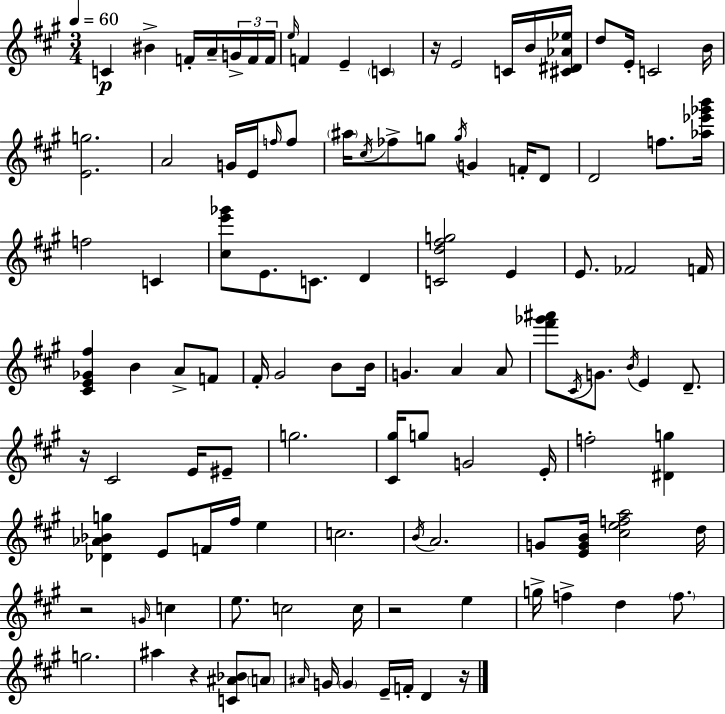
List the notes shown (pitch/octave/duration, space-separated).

C4/q B#4/q F4/s A4/s 3(G4/s F4/s F4/s) {E5/s} F4/q E4/q C4/q R/s E4/h C4/s B4/s [C#4,D#4,Ab4,Eb5]/s D5/e E4/s C4/h B4/s [E4,G5]/h. A4/h G4/s E4/s {F5/s} F5/e A#5/s {C#5/s} Fb5/e G5/e {G5/s} G4/q F4/s D4/e D4/h F5/e. [Ab5,Eb6,Gb6,B6]/s F5/h C4/q [C#5,E6,Gb6]/e E4/e. C4/e. D4/q [C4,D5,F#5,G5]/h E4/q E4/e. Fb4/h F4/s [C#4,E4,Gb4,F#5]/q B4/q A4/e F4/e F#4/s G#4/h B4/e B4/s G4/q. A4/q A4/e [F#6,Gb6,A#6]/e {C#4/s} G4/e. {B4/s} E4/q D4/e. R/s C#4/h E4/s E#4/e G5/h. [C#4,G#5]/s G5/e G4/h E4/s F5/h [D#4,G5]/q [Db4,Ab4,Bb4,G5]/q E4/e F4/s F#5/s E5/q C5/h. {B4/s} A4/h. G4/e [E4,G4,B4]/s [C#5,E5,F5,A5]/h D5/s R/h {G4/s} C5/q E5/e. C5/h C5/s R/h E5/q G5/s F5/q D5/q F5/e. G5/h. A#5/q R/q [C4,A#4,Bb4]/e A4/e {A#4/s} G4/s G4/q E4/s F4/s D4/q R/s